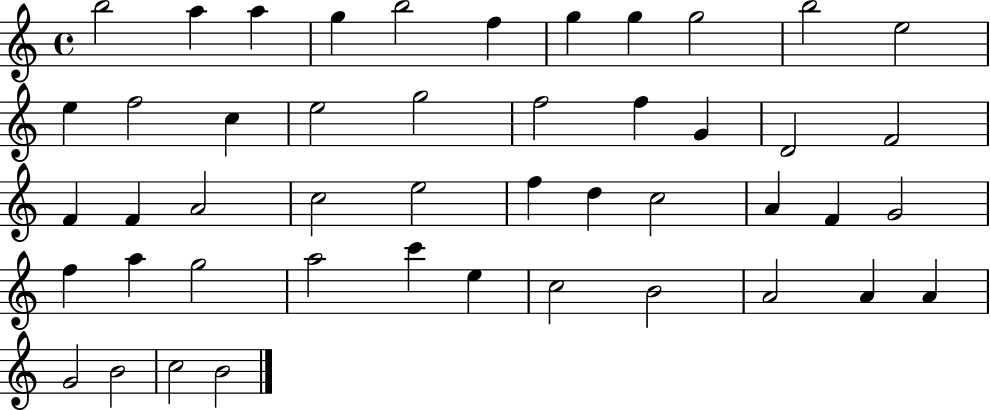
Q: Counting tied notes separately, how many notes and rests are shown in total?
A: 47